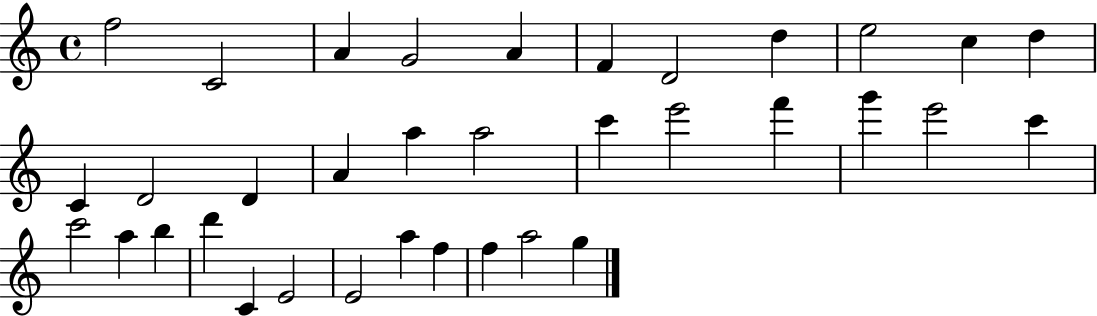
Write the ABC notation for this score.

X:1
T:
M:C
L:1/8
K:C
f4 C4 | A2 G4 A2 | F2 D4 d2 | e4 c2 d2 |
C2 D4 D2 | A2 a2 a4 | c'2 e'4 f'2 | g'2 e'4 c'2 |
c'4 a2 b2 | d'2 C2 E4 | E4 a2 f2 | f2 a4 g2 |]